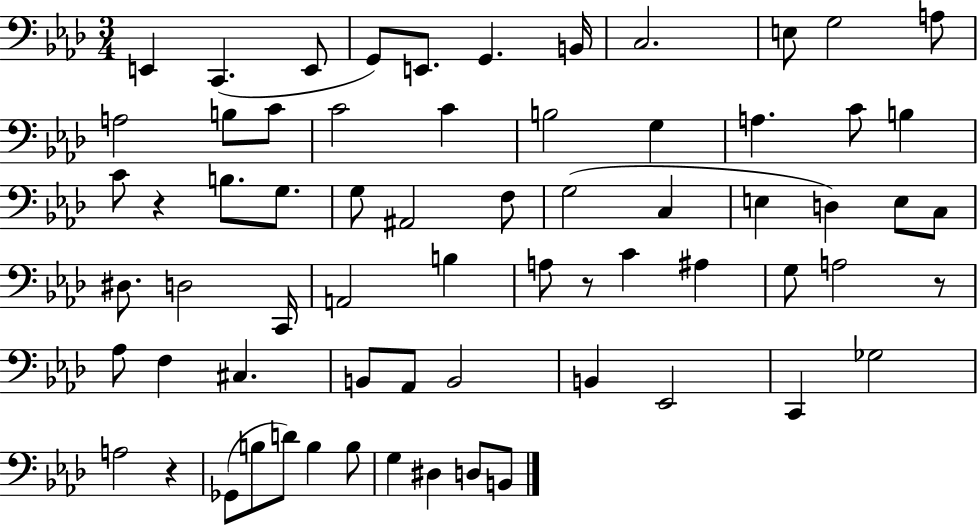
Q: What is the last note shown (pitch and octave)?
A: B2